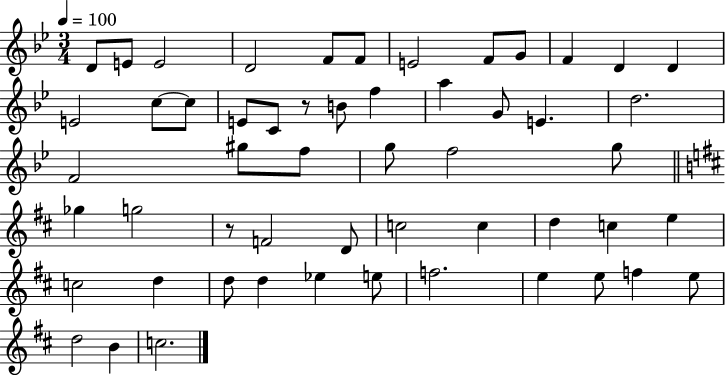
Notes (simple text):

D4/e E4/e E4/h D4/h F4/e F4/e E4/h F4/e G4/e F4/q D4/q D4/q E4/h C5/e C5/e E4/e C4/e R/e B4/e F5/q A5/q G4/e E4/q. D5/h. F4/h G#5/e F5/e G5/e F5/h G5/e Gb5/q G5/h R/e F4/h D4/e C5/h C5/q D5/q C5/q E5/q C5/h D5/q D5/e D5/q Eb5/q E5/e F5/h. E5/q E5/e F5/q E5/e D5/h B4/q C5/h.